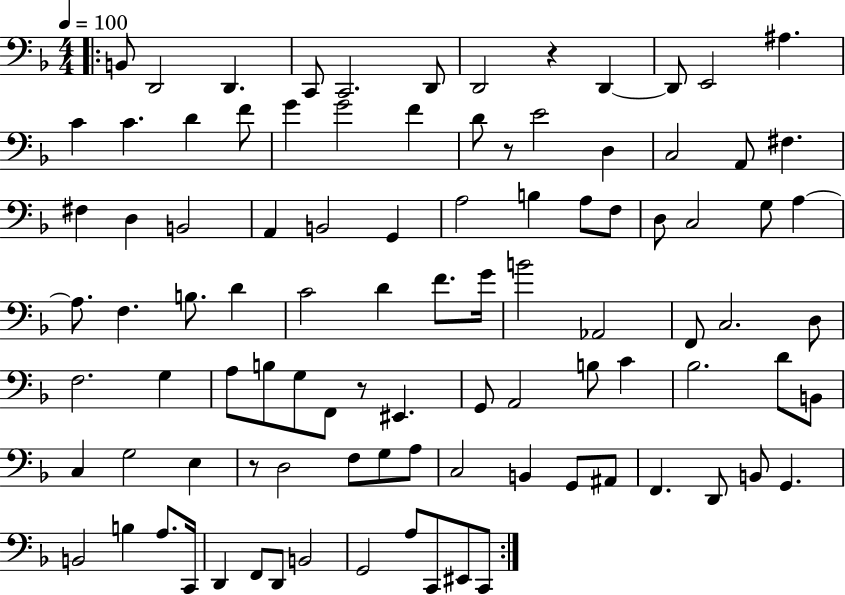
{
  \clef bass
  \numericTimeSignature
  \time 4/4
  \key f \major
  \tempo 4 = 100
  \repeat volta 2 { \bar ".|:" b,8 d,2 d,4. | c,8 c,2. d,8 | d,2 r4 d,4~ | d,8 e,2 ais4. | \break c'4 c'4. d'4 f'8 | g'4 g'2 f'4 | d'8 r8 e'2 d4 | c2 a,8 fis4. | \break fis4 d4 b,2 | a,4 b,2 g,4 | a2 b4 a8 f8 | d8 c2 g8 a4~ | \break a8. f4. b8. d'4 | c'2 d'4 f'8. g'16 | b'2 aes,2 | f,8 c2. d8 | \break f2. g4 | a8 b8 g8 f,8 r8 eis,4. | g,8 a,2 b8 c'4 | bes2. d'8 b,8 | \break c4 g2 e4 | r8 d2 f8 g8 a8 | c2 b,4 g,8 ais,8 | f,4. d,8 b,8 g,4. | \break b,2 b4 a8. c,16 | d,4 f,8 d,8 b,2 | g,2 a8 c,8 eis,8 c,8 | }
}